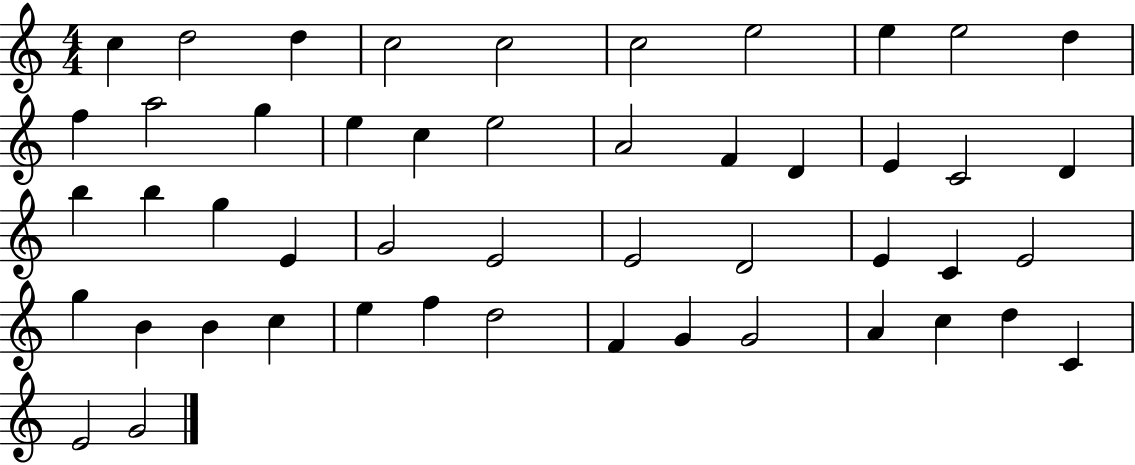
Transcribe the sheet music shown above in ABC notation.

X:1
T:
M:4/4
L:1/8
K:C
c2 d4 d2 | c4 c4 | c4 e4 | e2 e4 d2 |
f2 a4 g2 | e2 c2 e4 | A4 F2 D2 | E2 C4 D2 |
b2 b2 g2 E2 | G4 E4 | E4 D4 | E2 C2 E4 |
g2 B2 B2 c2 | e2 f2 d4 | F2 G2 G4 | A2 c2 d2 C2 |
E4 G4 |]